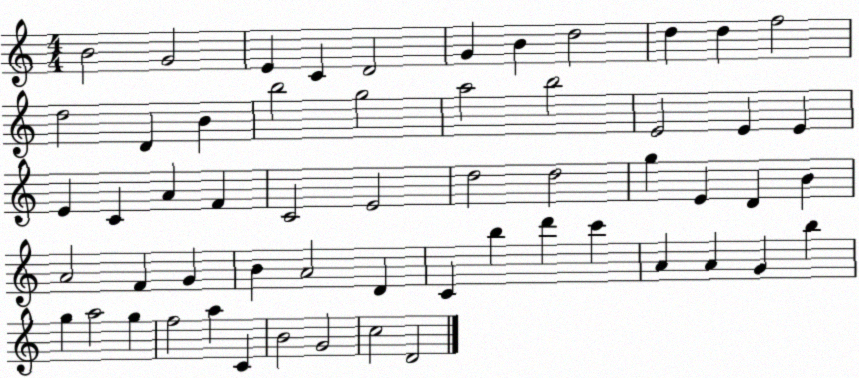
X:1
T:
M:4/4
L:1/8
K:C
B4 G4 | E2 C2 D4 | G2 B2 d4 | d2 d2 f4 |
d4 D2 B2 | b4 g4 | a4 b4 | E4 E2 E2 |
E2 C2 A2 F2 | C4 E4 | d4 d4 | g2 E2 D2 B2 |
A4 F2 G2 | B2 A4 D2 | C2 b2 d'2 c'2 | A2 A2 G2 b2 |
g2 a4 g2 | f4 a2 C2 | B4 G4 | c4 D4 |]